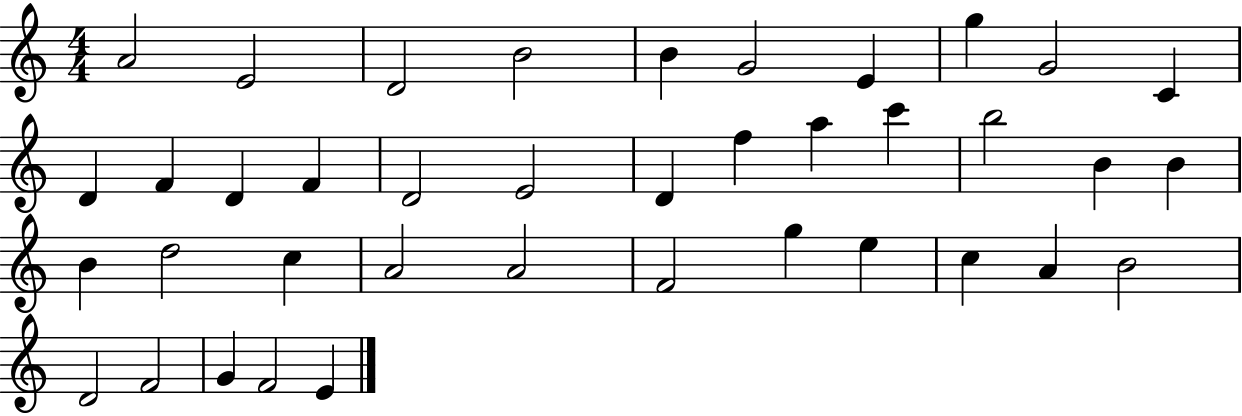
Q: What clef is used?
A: treble